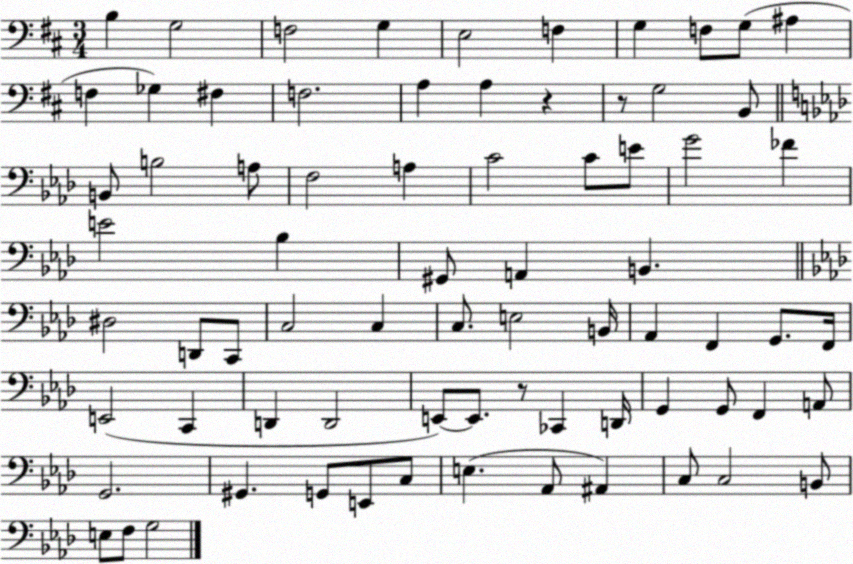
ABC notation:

X:1
T:
M:3/4
L:1/8
K:D clef=bass
B,2 G,4 | =F,4 G,2 | E,4 =F,2 | G,2 =F, (G, ^A,2 |
=F,2 _G,2) ^F,2 | =F,6 | A,2 A,2 z2 | z G,4 B,, ||
K:Ab clef=bass
=B,, =B,4 =A, | F,4 =A,2 | C4 C =E | G4 _F2 |
=E4 B,2 | ^G,, =A,,2 =B,,3 ||
K:Ab clef=bass
^D,4 =D,, C,, | C,4 C,2 | C,3/2 =E,4 =B,,/2 | A,,2 F,,2 G,,3/2 F,,/2 |
(=E,,4 C,,2 | =D,,2 =D,,4 | =E,,-) =E,,3/2 z _C,,2 =D,,/2 | G,,2 G,, F,,2 =A,, |
G,,6 | ^G,,3 =G,, =E,, C, | (=E,3 A,, ^A,,2) | C, C,4 =B,, |
=E, F, G,4 |]